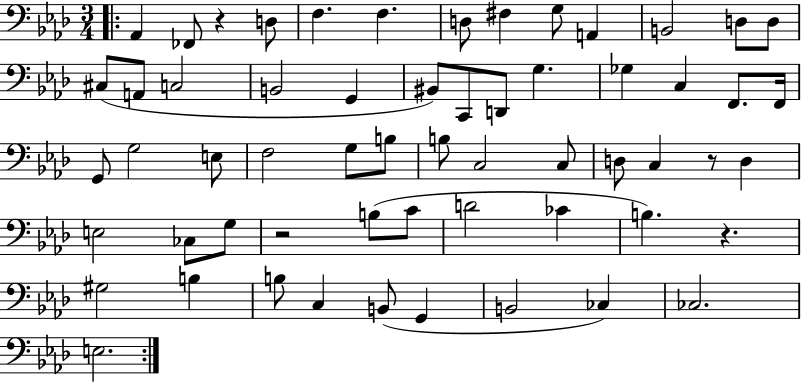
{
  \clef bass
  \numericTimeSignature
  \time 3/4
  \key aes \major
  \repeat volta 2 { \bar ".|:" aes,4 fes,8 r4 d8 | f4. f4. | d8 fis4 g8 a,4 | b,2 d8 d8 | \break cis8( a,8 c2 | b,2 g,4 | bis,8) c,8 d,8 g4. | ges4 c4 f,8. f,16 | \break g,8 g2 e8 | f2 g8 b8 | b8 c2 c8 | d8 c4 r8 d4 | \break e2 ces8 g8 | r2 b8( c'8 | d'2 ces'4 | b4.) r4. | \break gis2 b4 | b8 c4 b,8( g,4 | b,2 ces4) | ces2. | \break e2. | }
}